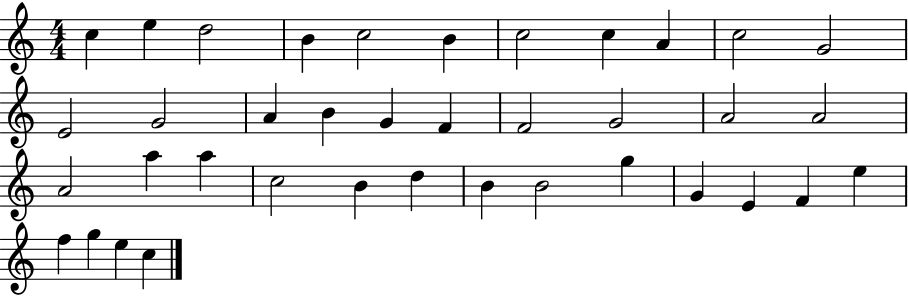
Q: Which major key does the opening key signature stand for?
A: C major